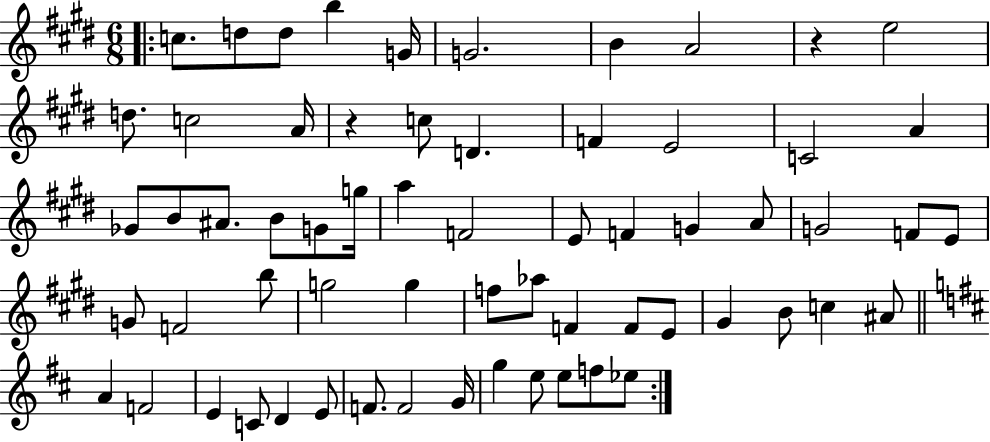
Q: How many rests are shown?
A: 2